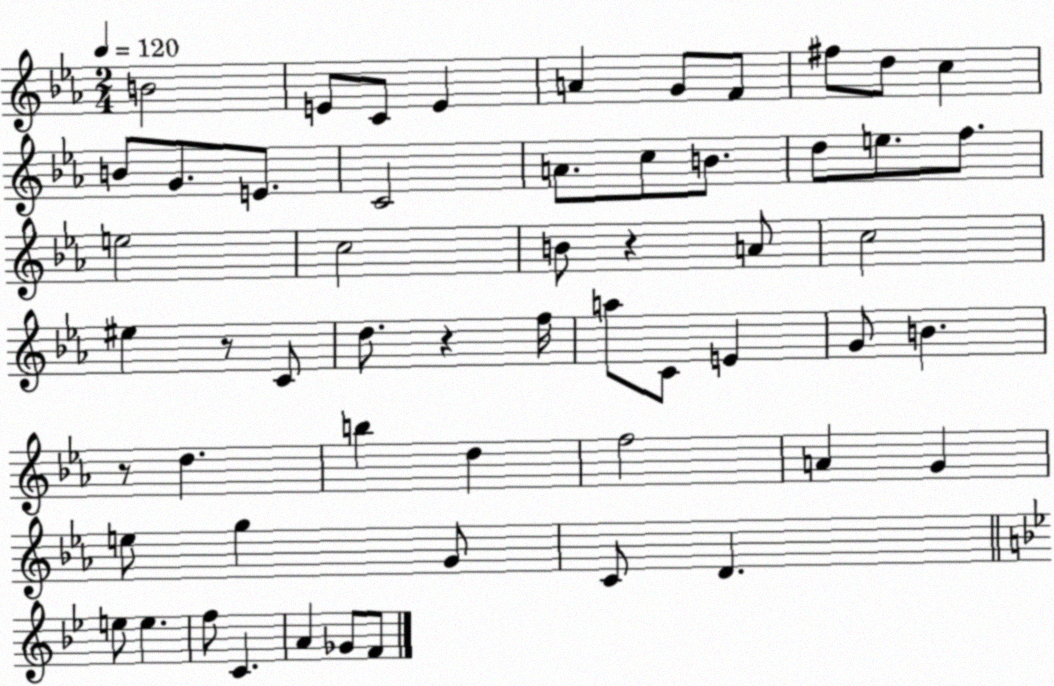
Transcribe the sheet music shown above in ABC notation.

X:1
T:
M:2/4
L:1/8
Q:1/4=120
K:Eb
=B4 | =E C =E2 | =A2 G F | ^f d c2 |
=B G3/2 =E3/2 | C4 | =A3/2 c =B3/2 | d =e3/2 f3/2 |
=e4 | c4 | =B z2 =A | c4 |
^e2 z C | d3/2 z2 f/2 | =a C =E2 | G =B3 |
z d3 | =b2 d2 | f4 | =A2 G2 |
=e g2 G | C D3 ||
K:Bb
=e =e3 | f C3 | A2 _G F |]